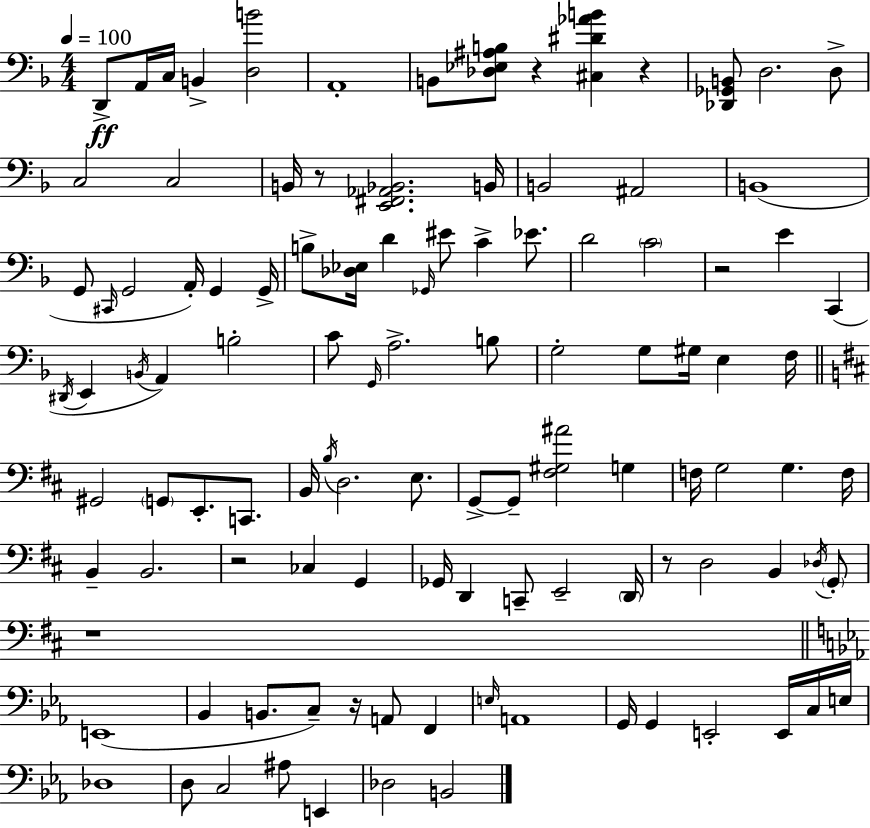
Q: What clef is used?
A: bass